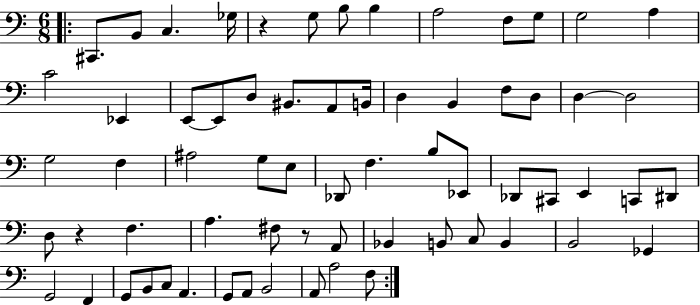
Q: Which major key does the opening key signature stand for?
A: C major